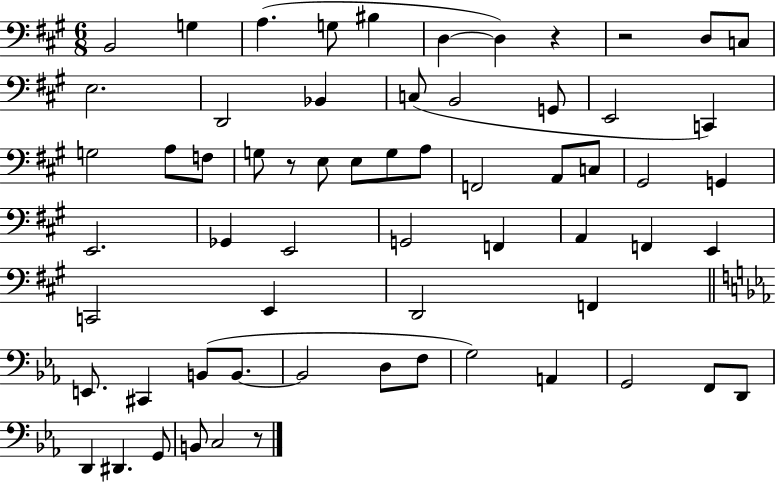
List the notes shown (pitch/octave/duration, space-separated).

B2/h G3/q A3/q. G3/e B#3/q D3/q D3/q R/q R/h D3/e C3/e E3/h. D2/h Bb2/q C3/e B2/h G2/e E2/h C2/q G3/h A3/e F3/e G3/e R/e E3/e E3/e G3/e A3/e F2/h A2/e C3/e G#2/h G2/q E2/h. Gb2/q E2/h G2/h F2/q A2/q F2/q E2/q C2/h E2/q D2/h F2/q E2/e. C#2/q B2/e B2/e. B2/h D3/e F3/e G3/h A2/q G2/h F2/e D2/e D2/q D#2/q. G2/e B2/e C3/h R/e